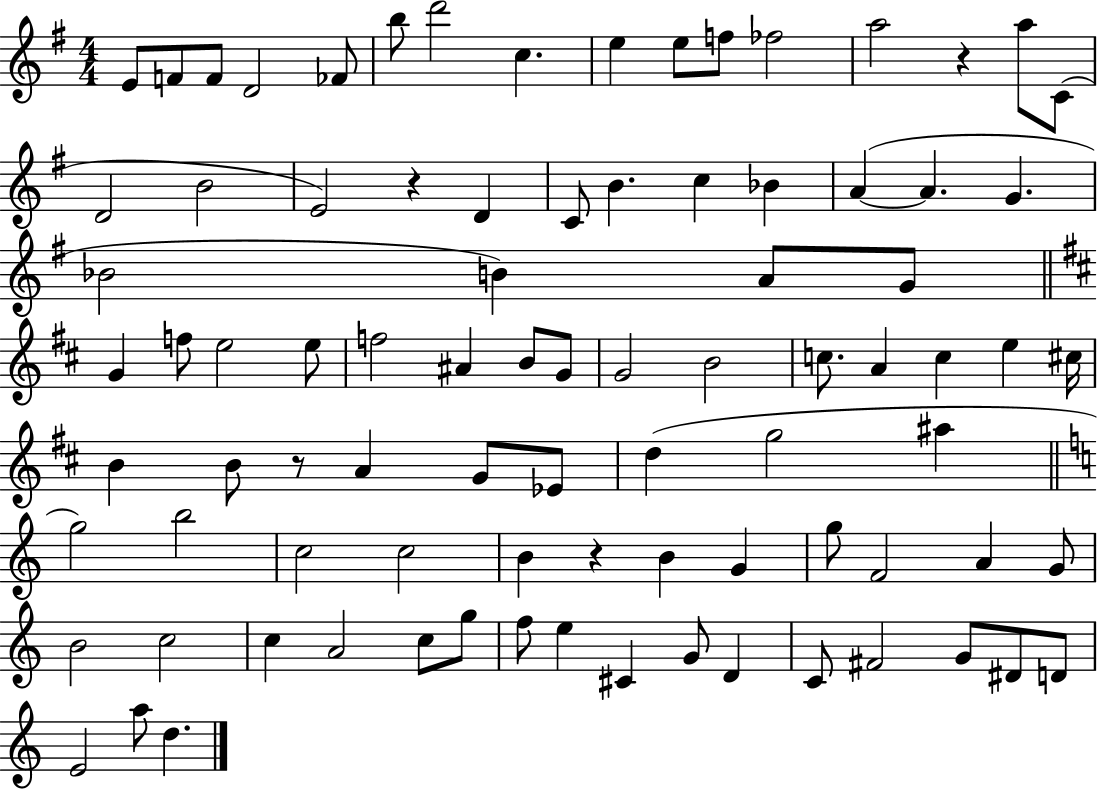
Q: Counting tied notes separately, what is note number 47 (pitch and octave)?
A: B4